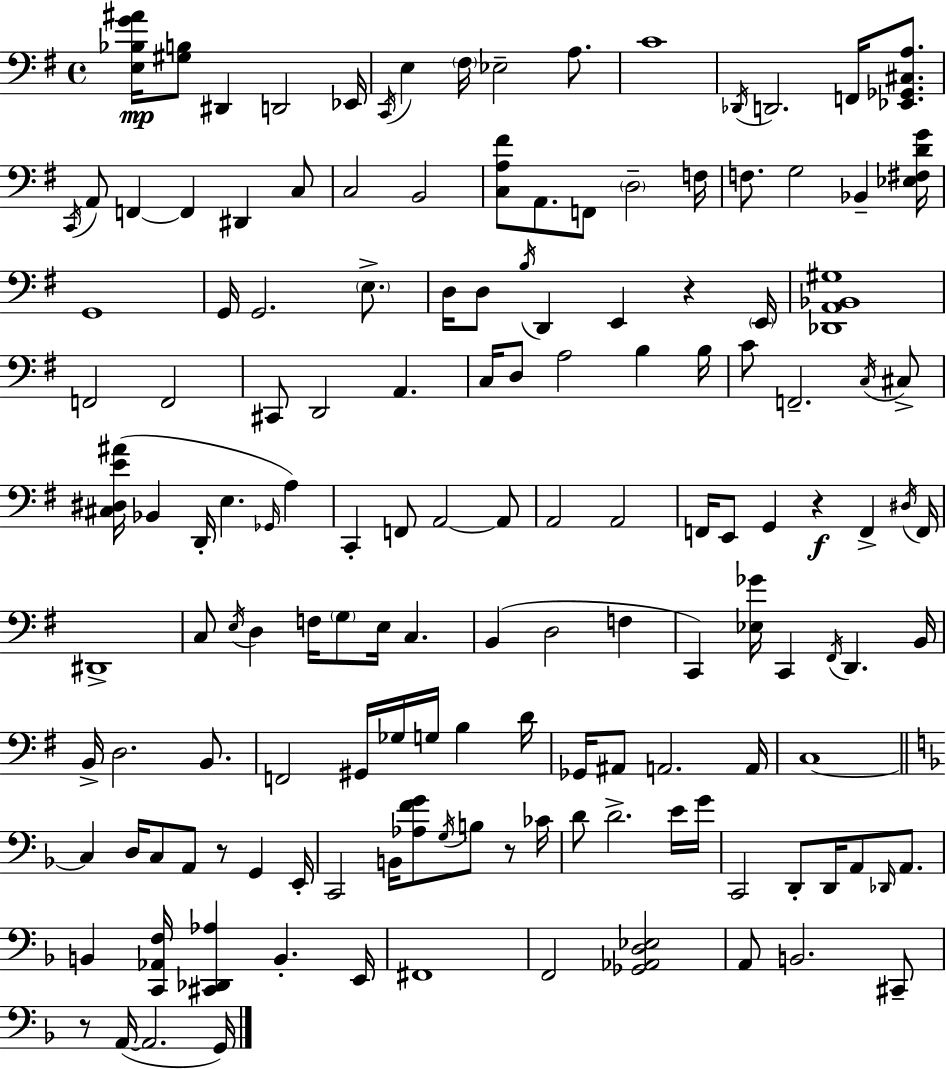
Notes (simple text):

[E3,Bb3,G4,A#4]/s [G#3,B3]/e D#2/q D2/h Eb2/s {C2/s} E3/q F#3/s Eb3/h A3/e. C4/w {Db2/s} D2/h. F2/s [Eb2,Gb2,C#3,A3]/e. {C2/s} A2/e F2/q F2/q D#2/q C3/e C3/h B2/h [C3,A3,F#4]/e A2/e. F2/e D3/h F3/s F3/e. G3/h Bb2/q [Eb3,F#3,D4,G4]/s G2/w G2/s G2/h. E3/e. D3/s D3/e {B3/s} D2/q E2/q R/q E2/s [Db2,A2,Bb2,G#3]/w F2/h F2/h C#2/e D2/h A2/q. C3/s D3/e A3/h B3/q B3/s C4/e F2/h. {C3/s} C#3/e [C#3,D#3,E4,A#4]/s Bb2/q D2/s E3/q. {Gb2/s} A3/q C2/q F2/e A2/h A2/e A2/h A2/h F2/s E2/e G2/q R/q F2/q {D#3/s} F2/s D#2/w C3/e {E3/s} D3/q F3/s G3/e E3/s C3/q. B2/q D3/h F3/q C2/q [Eb3,Gb4]/s C2/q {F#2/s} D2/q. B2/s B2/s D3/h. B2/e. F2/h G#2/s Gb3/s G3/s B3/q D4/s Gb2/s A#2/e A2/h. A2/s C3/w C3/q D3/s C3/e A2/e R/e G2/q E2/s C2/h B2/s [Ab3,F4,G4]/e {G3/s} B3/e R/e Cb4/s D4/e D4/h. E4/s G4/s C2/h D2/e D2/s A2/e {Db2/s} A2/e. B2/q [C2,Ab2,F3]/s [C#2,Db2,Ab3]/q B2/q. E2/s F#2/w F2/h [Gb2,Ab2,D3,Eb3]/h A2/e B2/h. C#2/e R/e A2/s A2/h. G2/s